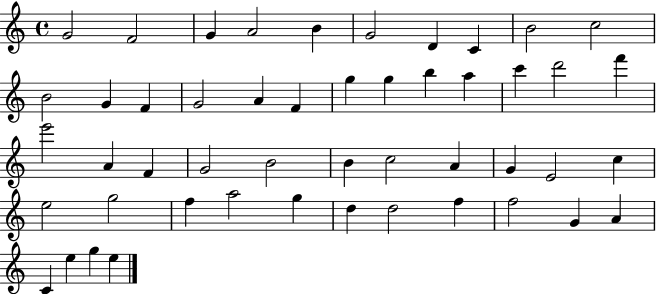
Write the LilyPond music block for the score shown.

{
  \clef treble
  \time 4/4
  \defaultTimeSignature
  \key c \major
  g'2 f'2 | g'4 a'2 b'4 | g'2 d'4 c'4 | b'2 c''2 | \break b'2 g'4 f'4 | g'2 a'4 f'4 | g''4 g''4 b''4 a''4 | c'''4 d'''2 f'''4 | \break e'''2 a'4 f'4 | g'2 b'2 | b'4 c''2 a'4 | g'4 e'2 c''4 | \break e''2 g''2 | f''4 a''2 g''4 | d''4 d''2 f''4 | f''2 g'4 a'4 | \break c'4 e''4 g''4 e''4 | \bar "|."
}